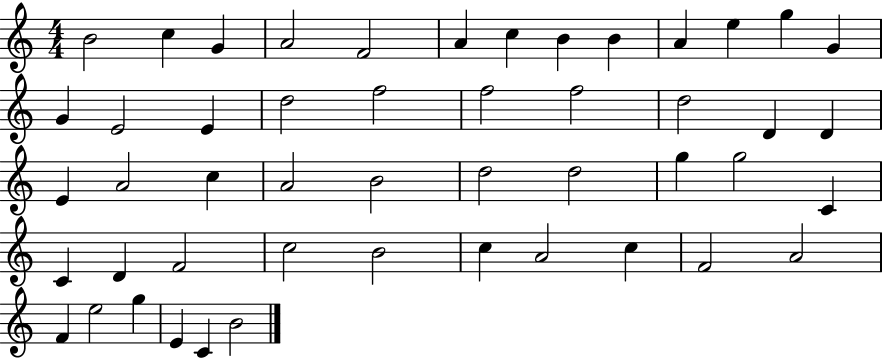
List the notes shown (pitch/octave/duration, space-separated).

B4/h C5/q G4/q A4/h F4/h A4/q C5/q B4/q B4/q A4/q E5/q G5/q G4/q G4/q E4/h E4/q D5/h F5/h F5/h F5/h D5/h D4/q D4/q E4/q A4/h C5/q A4/h B4/h D5/h D5/h G5/q G5/h C4/q C4/q D4/q F4/h C5/h B4/h C5/q A4/h C5/q F4/h A4/h F4/q E5/h G5/q E4/q C4/q B4/h